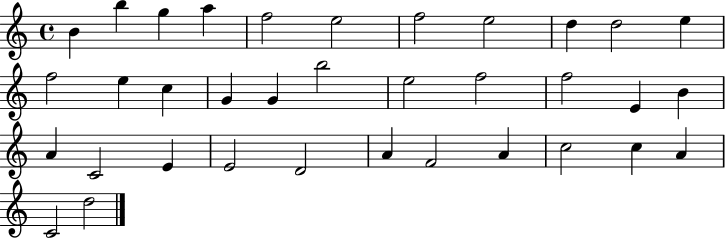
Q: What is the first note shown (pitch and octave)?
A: B4